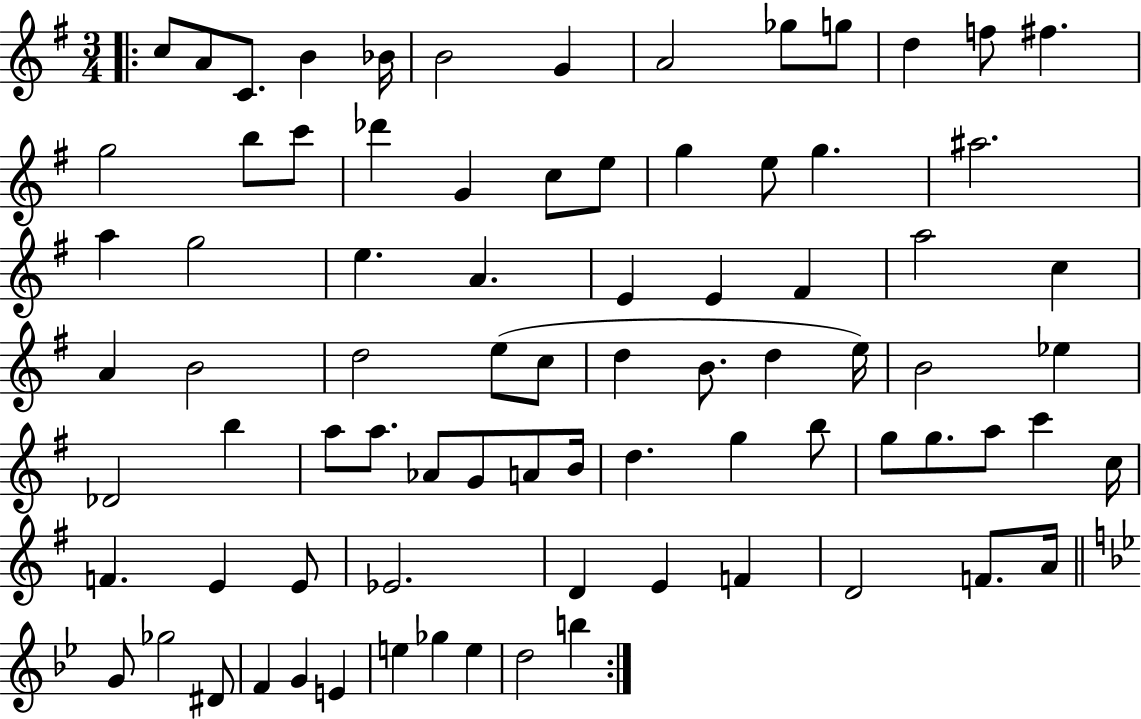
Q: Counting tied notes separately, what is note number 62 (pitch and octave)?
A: E4